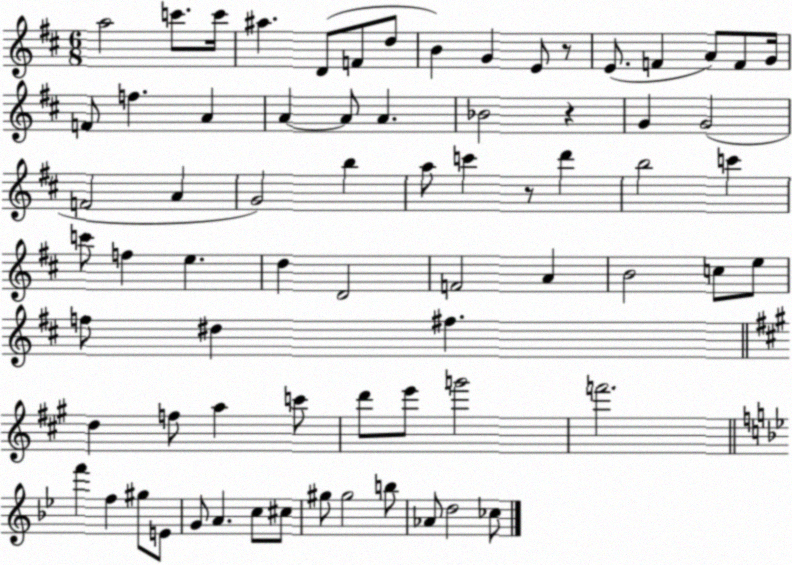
X:1
T:
M:6/8
L:1/8
K:D
a4 =c'3/2 =c'/2 | ^a3 (D =F d | B2) G2 E z | (E3/2 =F2 A) =F G/2 |
=F =f3 A2 | A2- A A3 | _B4 z2 | G2 (G4 |
=F4 A2 | G4) b2 | a =c'2 z d'2 | b4 =c'2 |
=c' =f2 e3 | d2 D4 | =F4 A2 | B4 =c e |
=f ^d2 ^f3 ||
K:A
d2 =f a2 =c' | d' e' =g'4 | =f'6 ||
K:Bb
f'2 f2 ^g =E | G A3 c ^c | ^g ^g4 =b | _A d4 _c |]